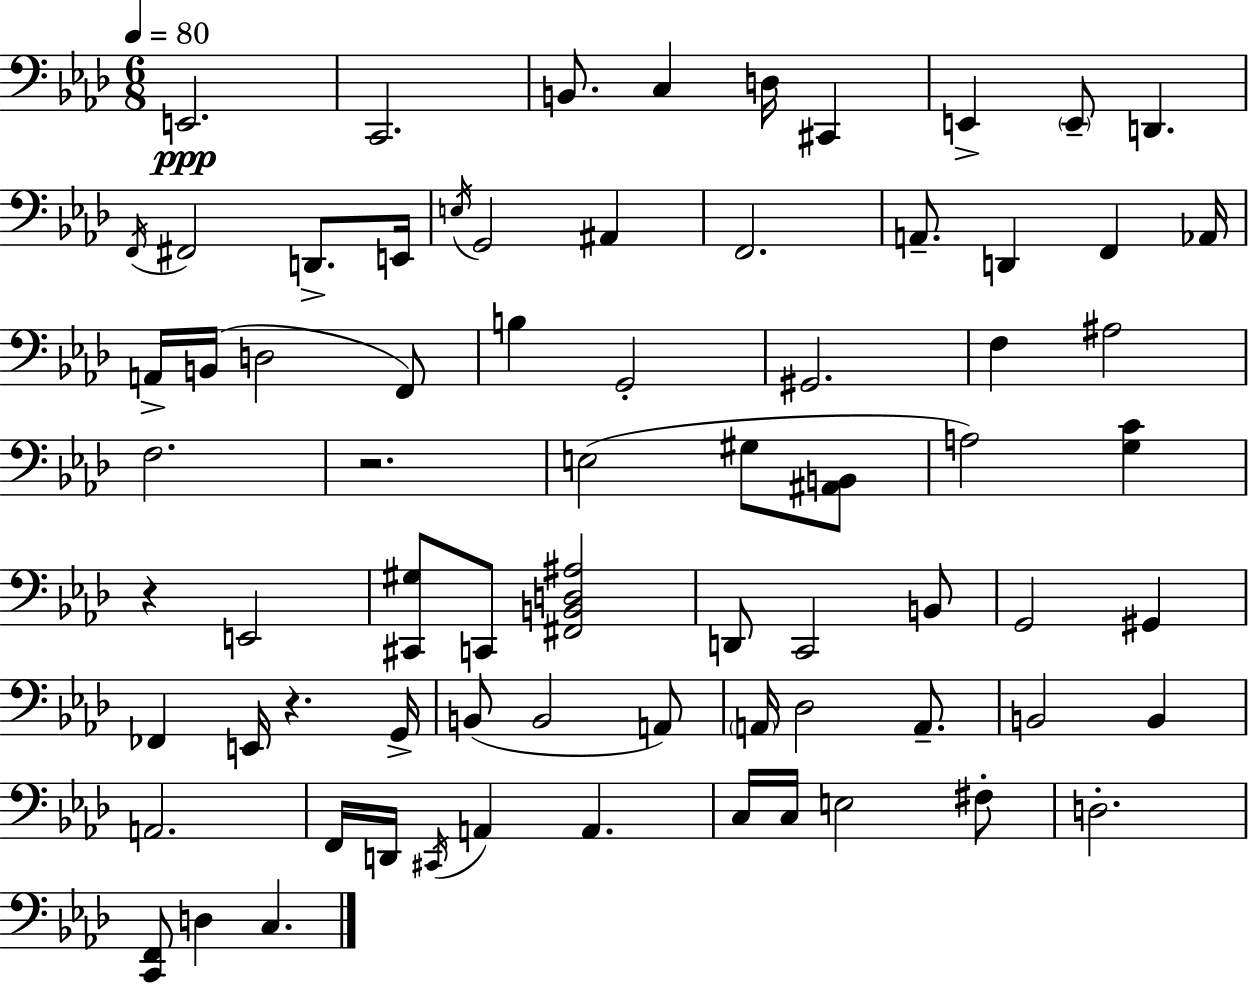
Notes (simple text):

E2/h. C2/h. B2/e. C3/q D3/s C#2/q E2/q E2/e D2/q. {F2/s} F#2/h D2/e. E2/s {E3/s} G2/h A#2/q F2/h. A2/e. D2/q F2/q Ab2/s A2/s B2/s D3/h F2/e B3/q G2/h G#2/h. F3/q A#3/h F3/h. R/h. E3/h G#3/e [A#2,B2]/e A3/h [G3,C4]/q R/q E2/h [C#2,G#3]/e C2/e [F#2,B2,D3,A#3]/h D2/e C2/h B2/e G2/h G#2/q Fb2/q E2/s R/q. G2/s B2/e B2/h A2/e A2/s Db3/h A2/e. B2/h B2/q A2/h. F2/s D2/s {C#2/s} A2/q A2/q. C3/s C3/s E3/h F#3/e D3/h. [C2,F2]/e D3/q C3/q.